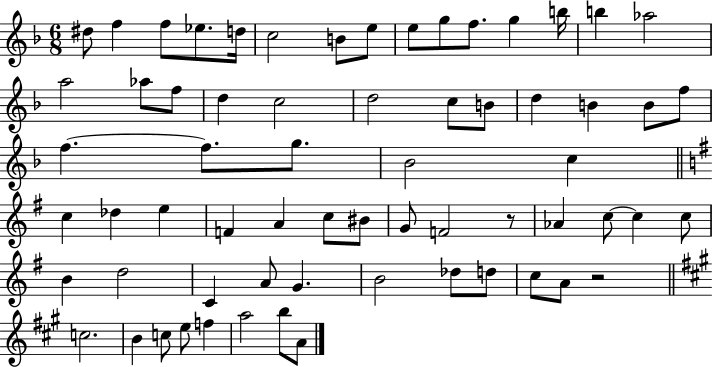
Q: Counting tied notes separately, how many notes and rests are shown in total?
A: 65